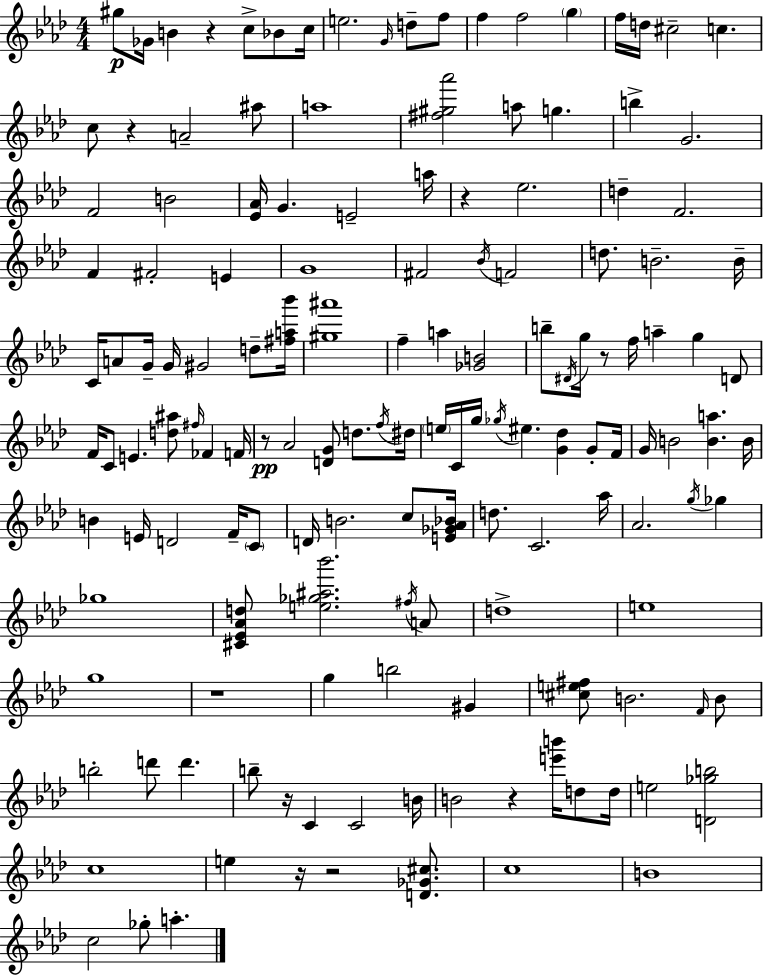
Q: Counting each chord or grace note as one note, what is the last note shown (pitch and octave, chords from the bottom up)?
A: A5